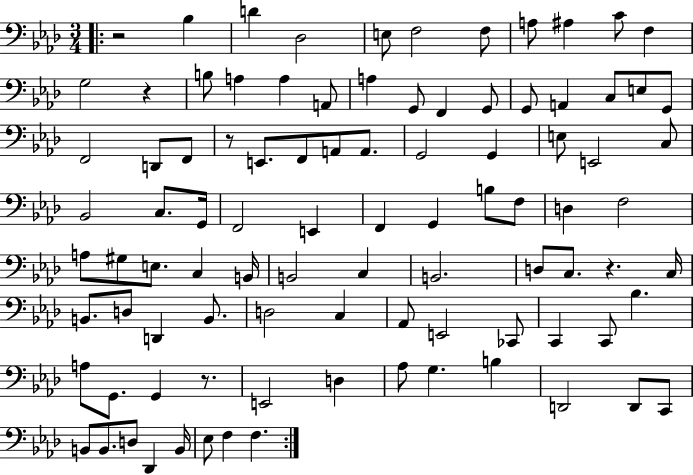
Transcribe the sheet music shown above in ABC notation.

X:1
T:
M:3/4
L:1/8
K:Ab clef=bass
|: z4 B,2 | =D2 _D,4 | =E, F,4 F, | =A, ^A,2 C F,2 |
G,4 z2 | =B, =A,2 =A,2 =A,, | =A,2 G,, F,,2 G,, | G,, =A,,2 C, =E, G,, |
F,,4 =D,, F,, | z =E,,3/2 F,, =A,, =A,,3/2 | G,,4 G,,2 | =E, =E,,4 C, |
B,,4 C,3/2 G,,/2 | F,,4 =E,,2 | F,,2 G,,2 =B, F, | =D,2 F,4 |
=A, ^G, =E,3/2 C,2 =B,,/2 | =B,,4 C,2 | =B,,6 | =D, C,3/2 z3 C,/2 |
=B,,3/2 =D, =D,,2 =B,,3/2 | =D,4 C,2 | A,, =E,,4 _C,, | C,,2 C,, B,3 |
=A, G,,3/2 G,,2 z3/2 | =E,,4 =D,2 | A, G,3 =B,2 | =D,,4 =D,, C,, |
=B,, =B,,3/2 =D, _D,,2 =B,,/2 | E, F,2 F,3 :|